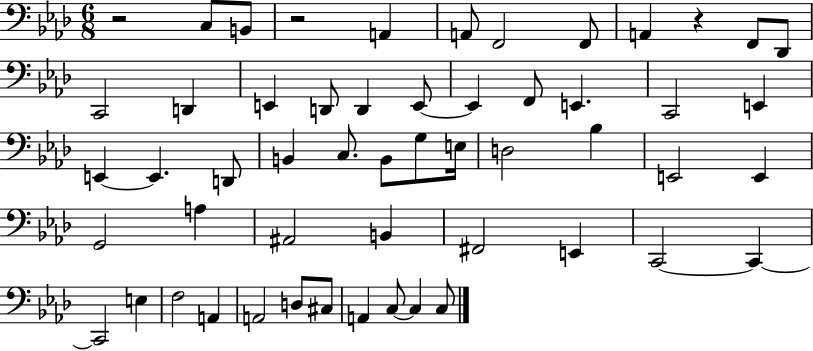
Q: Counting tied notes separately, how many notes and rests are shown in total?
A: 54